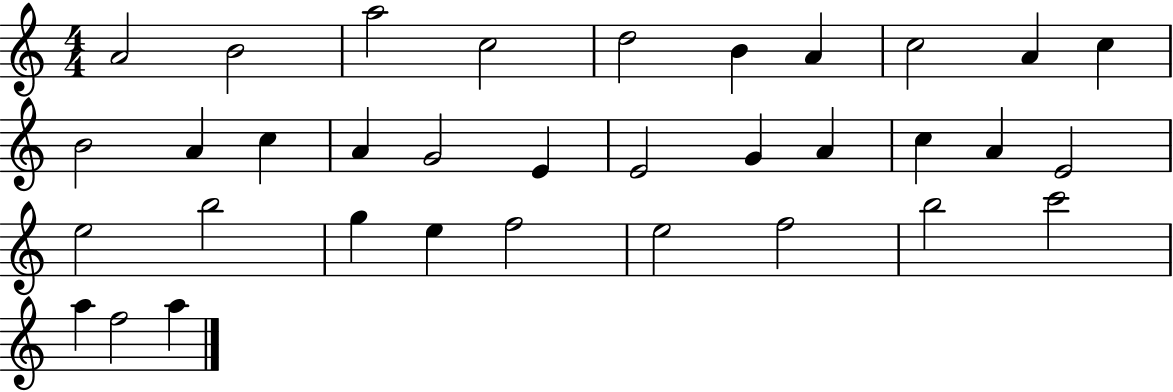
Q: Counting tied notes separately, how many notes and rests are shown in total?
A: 34